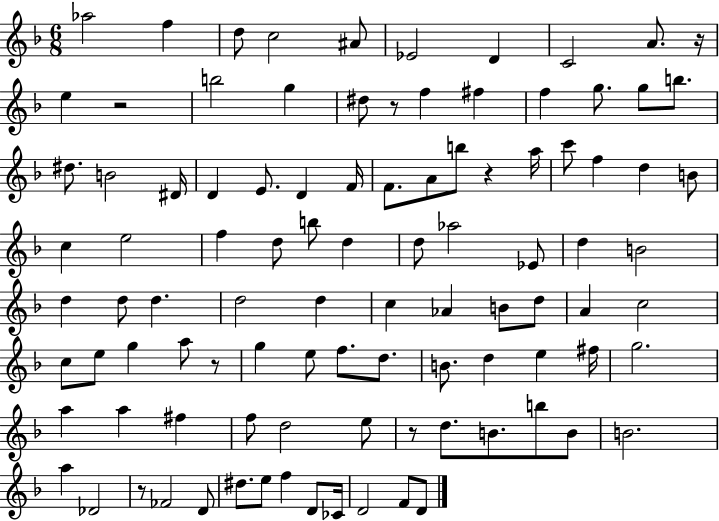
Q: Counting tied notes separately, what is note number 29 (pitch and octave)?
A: B5